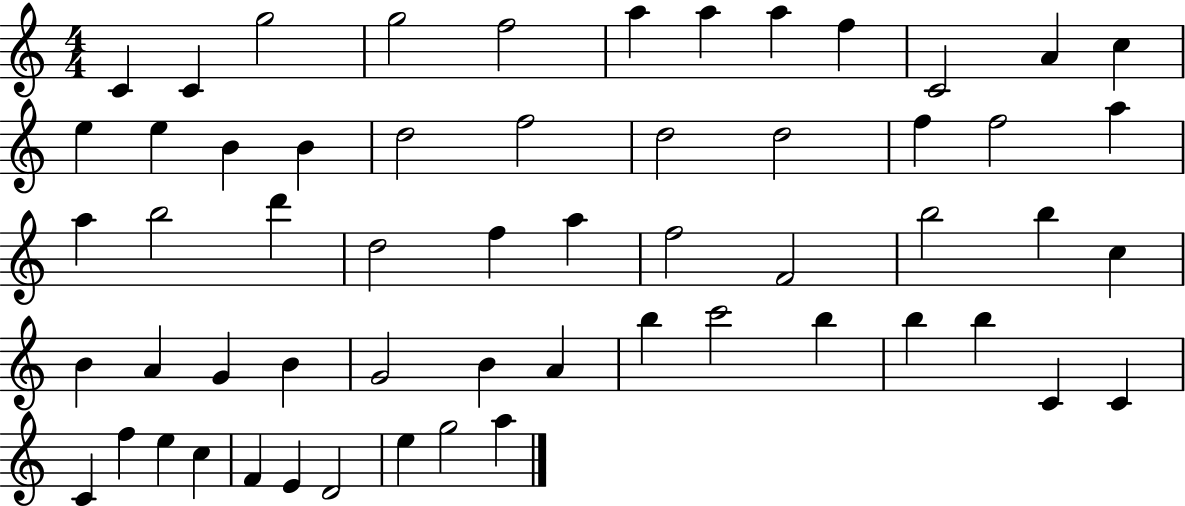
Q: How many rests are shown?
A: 0